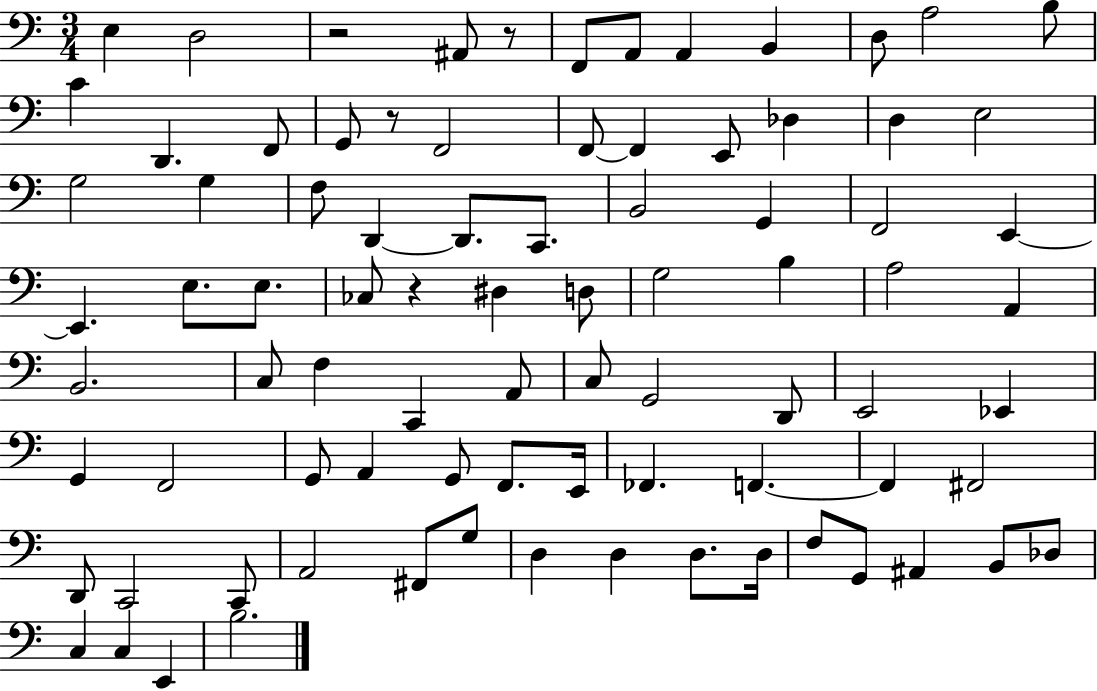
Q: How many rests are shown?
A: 4